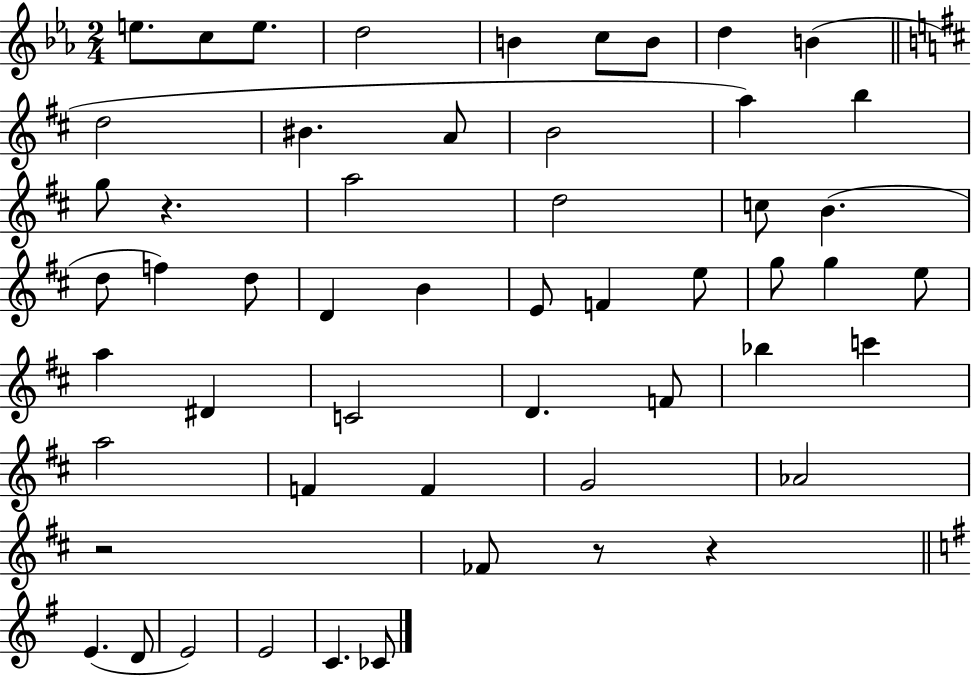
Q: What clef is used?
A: treble